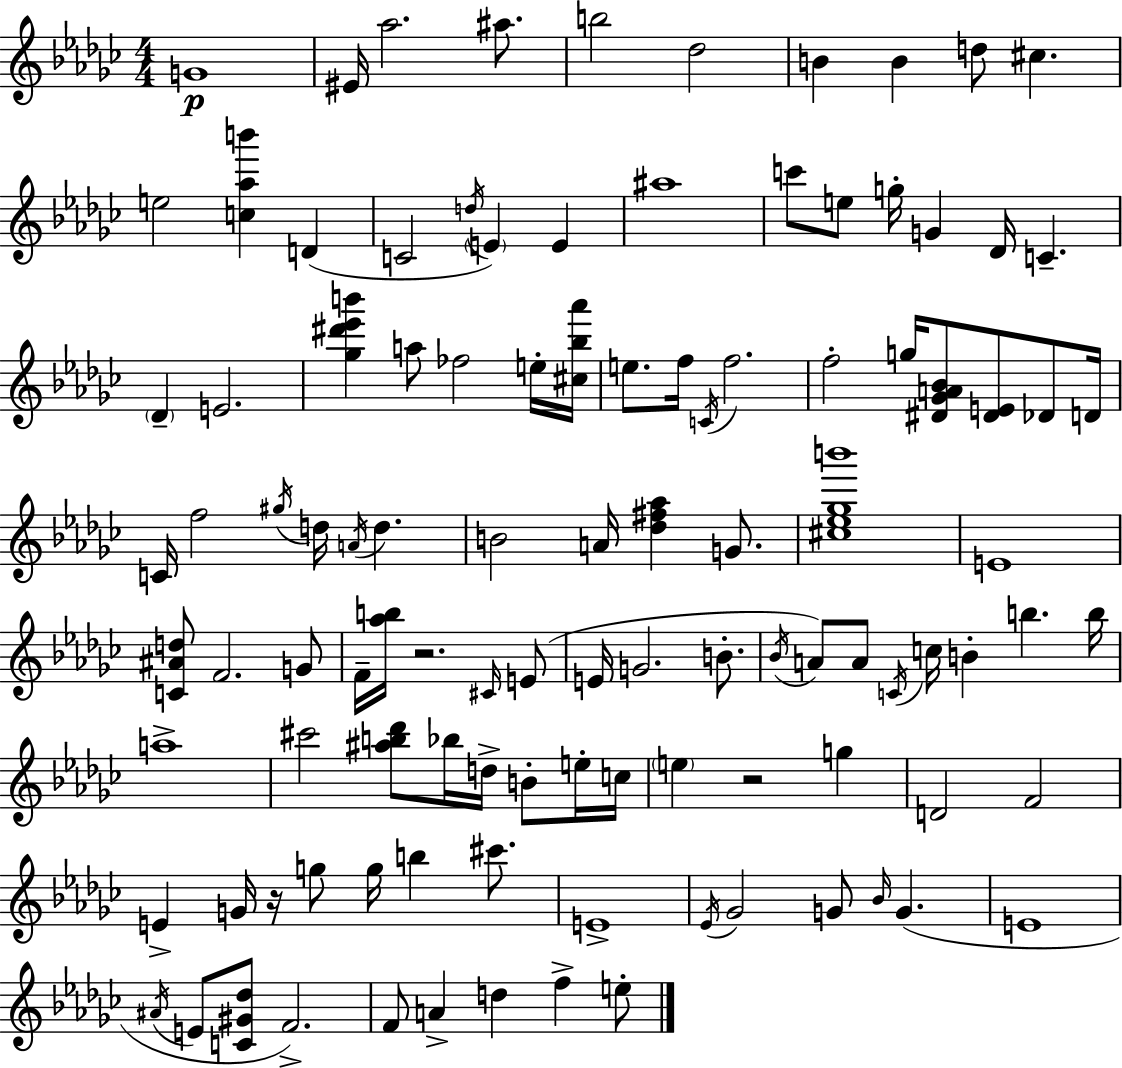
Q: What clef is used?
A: treble